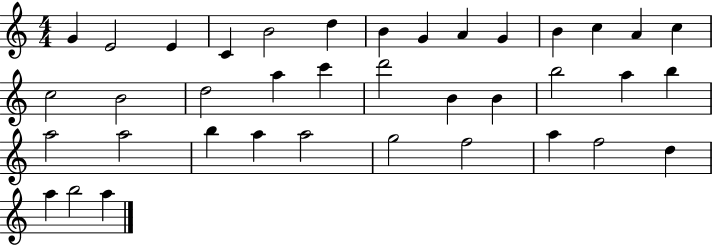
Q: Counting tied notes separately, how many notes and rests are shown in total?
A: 38